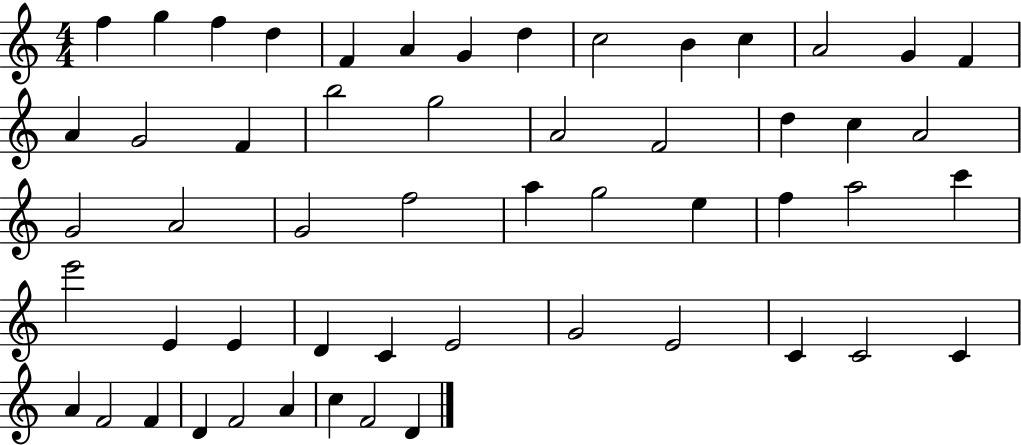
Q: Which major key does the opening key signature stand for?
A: C major